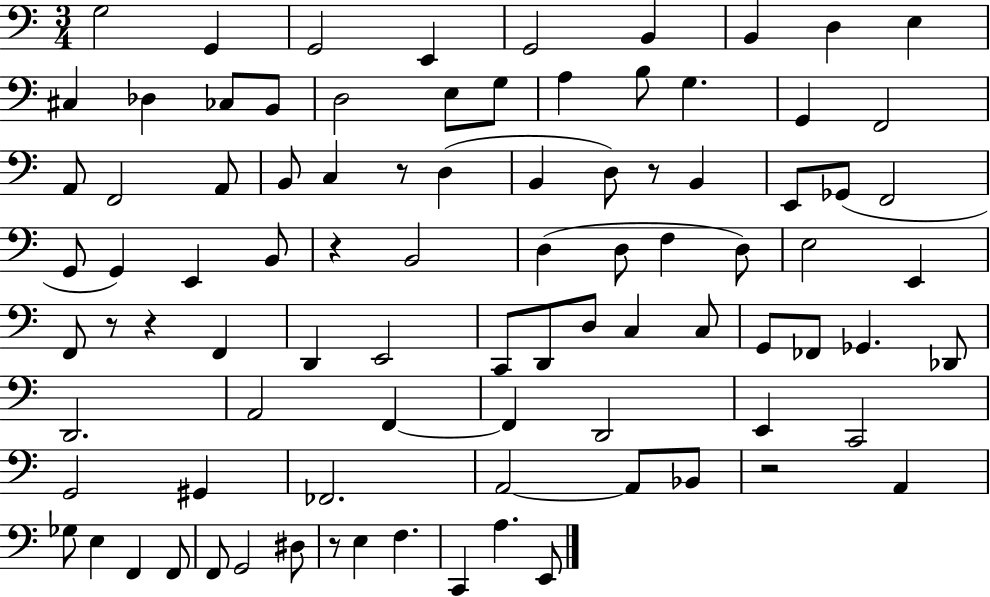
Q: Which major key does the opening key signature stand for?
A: C major